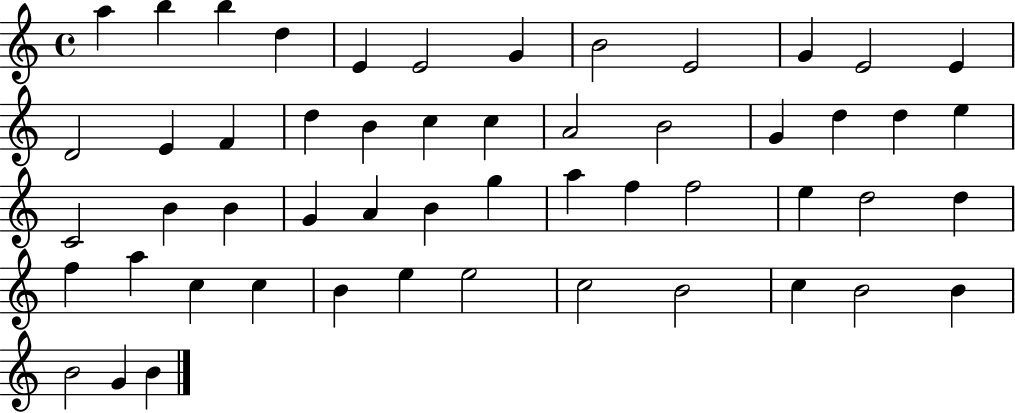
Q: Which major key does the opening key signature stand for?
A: C major